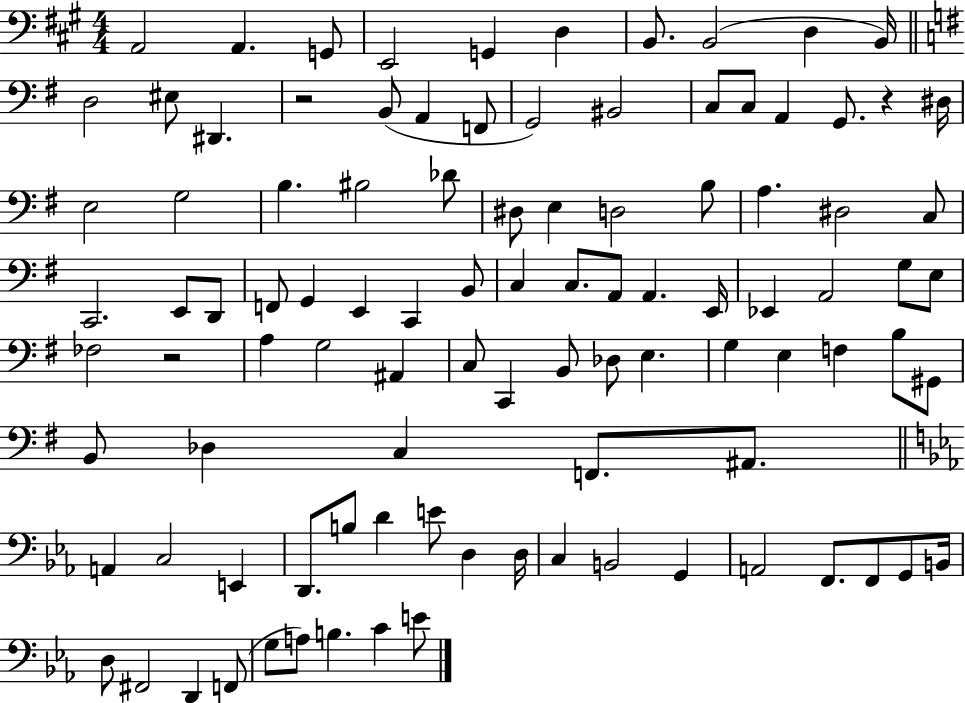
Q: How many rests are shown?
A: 3